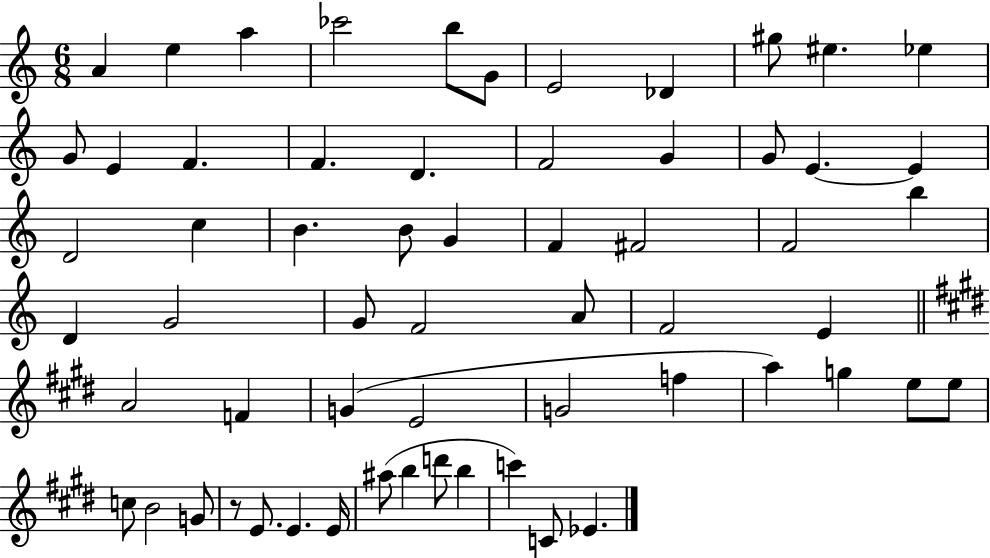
A4/q E5/q A5/q Cb6/h B5/e G4/e E4/h Db4/q G#5/e E#5/q. Eb5/q G4/e E4/q F4/q. F4/q. D4/q. F4/h G4/q G4/e E4/q. E4/q D4/h C5/q B4/q. B4/e G4/q F4/q F#4/h F4/h B5/q D4/q G4/h G4/e F4/h A4/e F4/h E4/q A4/h F4/q G4/q E4/h G4/h F5/q A5/q G5/q E5/e E5/e C5/e B4/h G4/e R/e E4/e. E4/q. E4/s A#5/e B5/q D6/e B5/q C6/q C4/e Eb4/q.